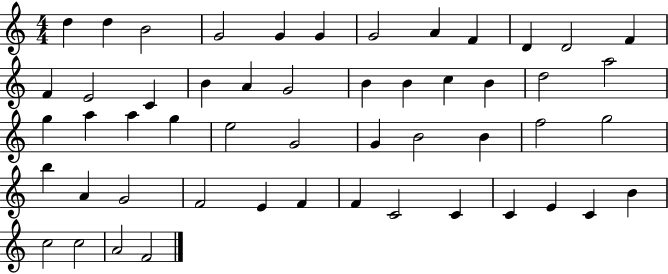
D5/q D5/q B4/h G4/h G4/q G4/q G4/h A4/q F4/q D4/q D4/h F4/q F4/q E4/h C4/q B4/q A4/q G4/h B4/q B4/q C5/q B4/q D5/h A5/h G5/q A5/q A5/q G5/q E5/h G4/h G4/q B4/h B4/q F5/h G5/h B5/q A4/q G4/h F4/h E4/q F4/q F4/q C4/h C4/q C4/q E4/q C4/q B4/q C5/h C5/h A4/h F4/h